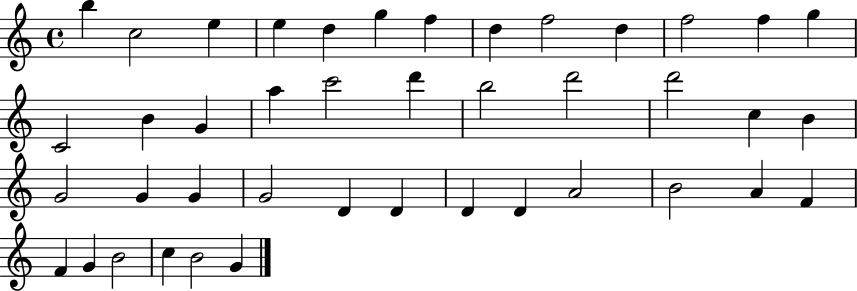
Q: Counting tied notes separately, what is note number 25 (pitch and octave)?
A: G4